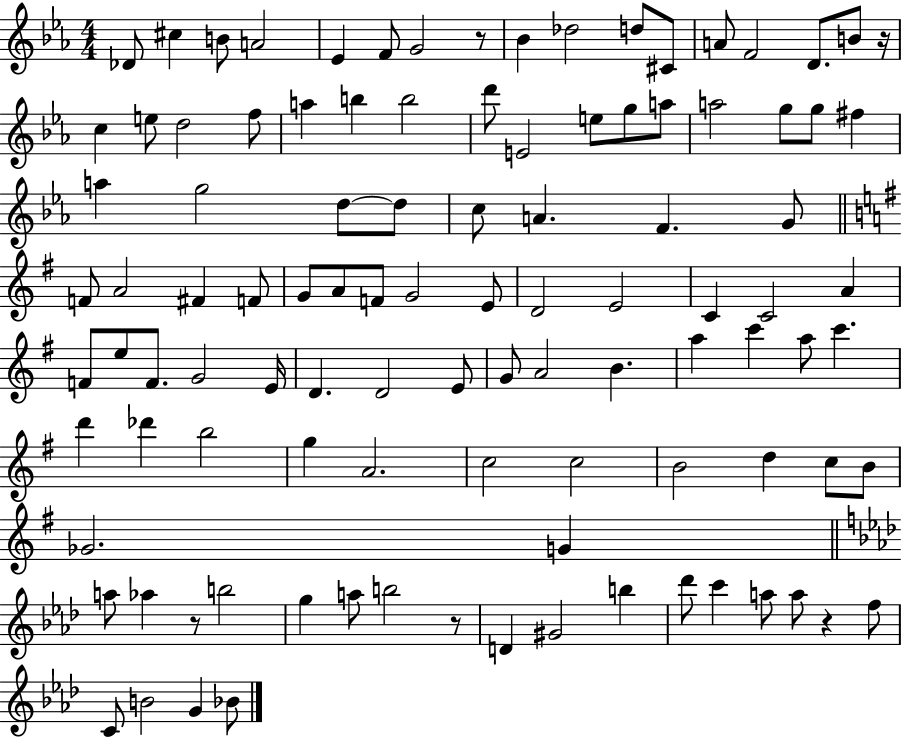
{
  \clef treble
  \numericTimeSignature
  \time 4/4
  \key ees \major
  des'8 cis''4 b'8 a'2 | ees'4 f'8 g'2 r8 | bes'4 des''2 d''8 cis'8 | a'8 f'2 d'8. b'8 r16 | \break c''4 e''8 d''2 f''8 | a''4 b''4 b''2 | d'''8 e'2 e''8 g''8 a''8 | a''2 g''8 g''8 fis''4 | \break a''4 g''2 d''8~ d''8 | c''8 a'4. f'4. g'8 | \bar "||" \break \key g \major f'8 a'2 fis'4 f'8 | g'8 a'8 f'8 g'2 e'8 | d'2 e'2 | c'4 c'2 a'4 | \break f'8 e''8 f'8. g'2 e'16 | d'4. d'2 e'8 | g'8 a'2 b'4. | a''4 c'''4 a''8 c'''4. | \break d'''4 des'''4 b''2 | g''4 a'2. | c''2 c''2 | b'2 d''4 c''8 b'8 | \break ges'2. g'4 | \bar "||" \break \key f \minor a''8 aes''4 r8 b''2 | g''4 a''8 b''2 r8 | d'4 gis'2 b''4 | des'''8 c'''4 a''8 a''8 r4 f''8 | \break c'8 b'2 g'4 bes'8 | \bar "|."
}